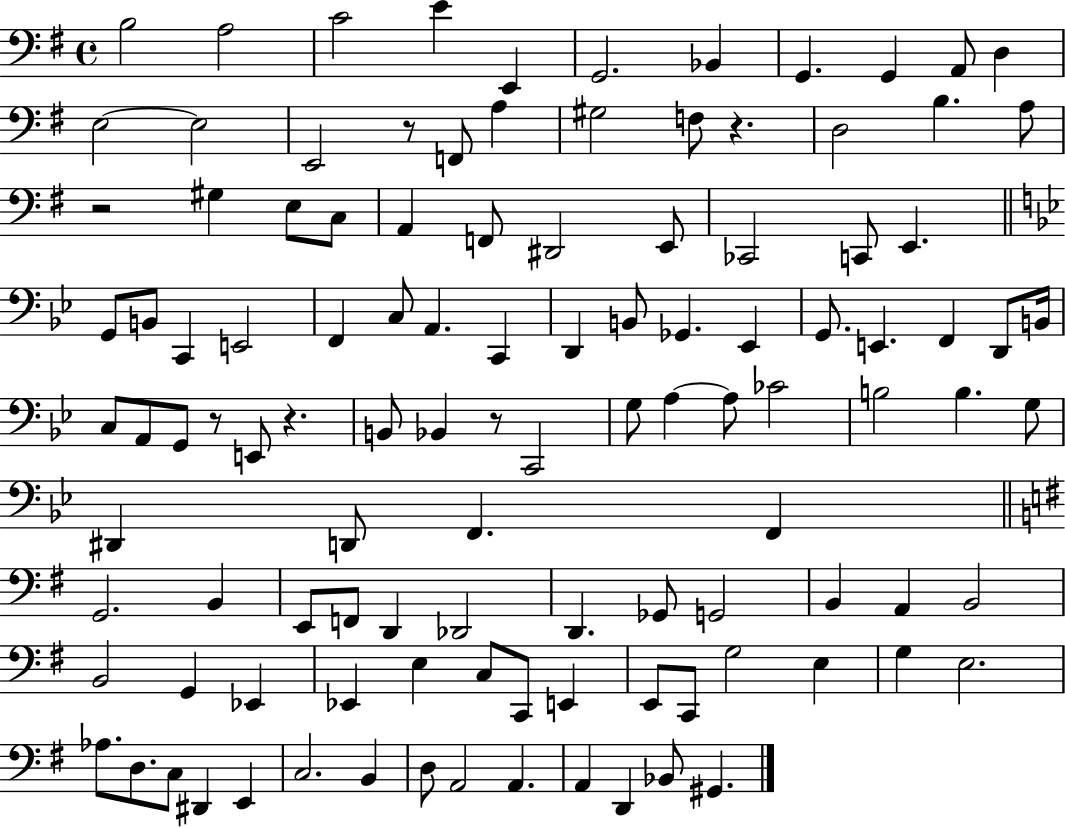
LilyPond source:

{
  \clef bass
  \time 4/4
  \defaultTimeSignature
  \key g \major
  b2 a2 | c'2 e'4 e,4 | g,2. bes,4 | g,4. g,4 a,8 d4 | \break e2~ e2 | e,2 r8 f,8 a4 | gis2 f8 r4. | d2 b4. a8 | \break r2 gis4 e8 c8 | a,4 f,8 dis,2 e,8 | ces,2 c,8 e,4. | \bar "||" \break \key bes \major g,8 b,8 c,4 e,2 | f,4 c8 a,4. c,4 | d,4 b,8 ges,4. ees,4 | g,8. e,4. f,4 d,8 b,16 | \break c8 a,8 g,8 r8 e,8 r4. | b,8 bes,4 r8 c,2 | g8 a4~ a8 ces'2 | b2 b4. g8 | \break dis,4 d,8 f,4. f,4 | \bar "||" \break \key g \major g,2. b,4 | e,8 f,8 d,4 des,2 | d,4. ges,8 g,2 | b,4 a,4 b,2 | \break b,2 g,4 ees,4 | ees,4 e4 c8 c,8 e,4 | e,8 c,8 g2 e4 | g4 e2. | \break aes8. d8. c8 dis,4 e,4 | c2. b,4 | d8 a,2 a,4. | a,4 d,4 bes,8 gis,4. | \break \bar "|."
}